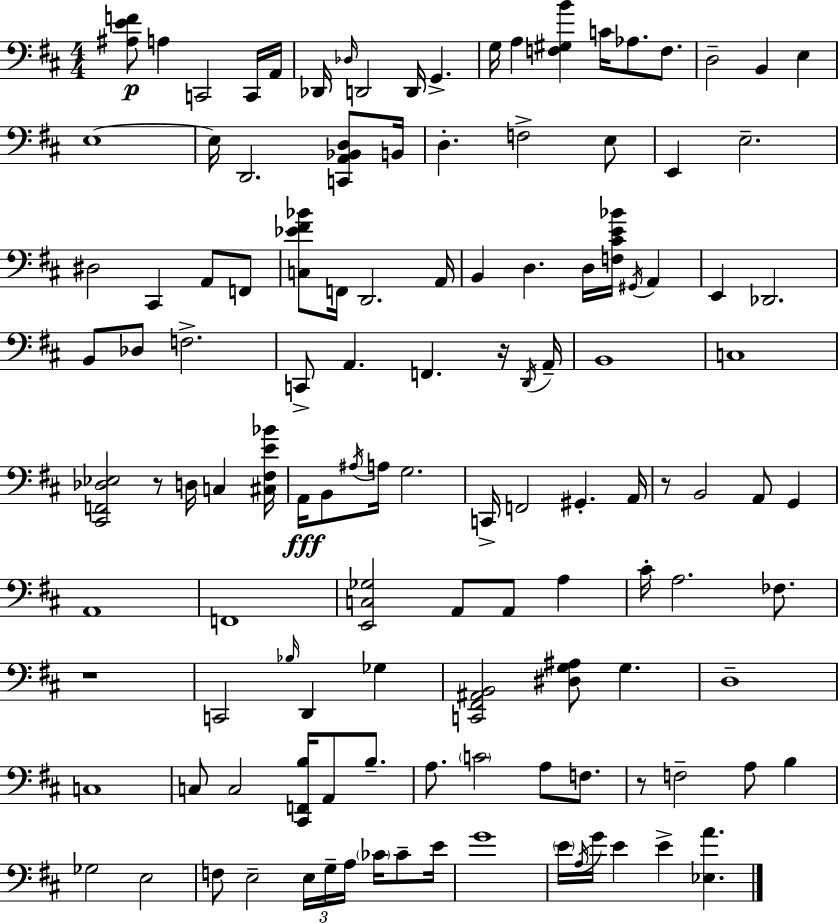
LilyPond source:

{
  \clef bass
  \numericTimeSignature
  \time 4/4
  \key d \major
  <ais e' f'>8\p a4 c,2 c,16 a,16 | des,16 \grace { des16 } d,2 d,16 g,4.-> | g16 a4 <f gis b'>4 c'16 aes8. f8. | d2-- b,4 e4 | \break e1~ | e16 d,2. <c, a, bes, d>8 b,16 | d4.-. f2-> e8 | e,4 e2.-- | \break dis2 cis,4 a,8 f,8 | <c ees' fis' bes'>8 f,16 d,2. a,16 | b,4 d4. d16 <f cis' e' bes'>16 \acciaccatura { gis,16 } a,4 | e,4 des,2. | \break b,8 des8 f2.-> | c,8-> a,4. f,4. r16 \acciaccatura { d,16 } a,16-- | b,1 | c1 | \break <cis, f, des ees>2 r8 d16 c4 <cis fis e' bes'>16 | a,16\fff b,8 \acciaccatura { ais16 } a16 g2. | c,16-> f,2 gis,4.-. a,16 | r8 b,2 a,8 g,4 | \break a,1 | f,1 | <e, c ges>2 a,8 a,8 a4 | cis'16-. a2. fes8. | \break r1 | c,2 \grace { bes16 } d,4 ges4 | <c, fis, ais, b,>2 <dis g ais>8 g4. | d1-- | \break c1 | c8 c2 <cis, f, b>16 a,8 b8.-- | a8. \parenthesize c'2 a8 f8. | r8 f2-- a8 b4 | \break ges2 e2 | f8 e2-- \tuplet 3/2 { e16 g16-- a16 } \parenthesize ces'16 ces'8-- e'16 | g'1 | \parenthesize e'16 \acciaccatura { a16 } g'16 e'4 e'4-> <ees a'>4. | \break \bar "|."
}